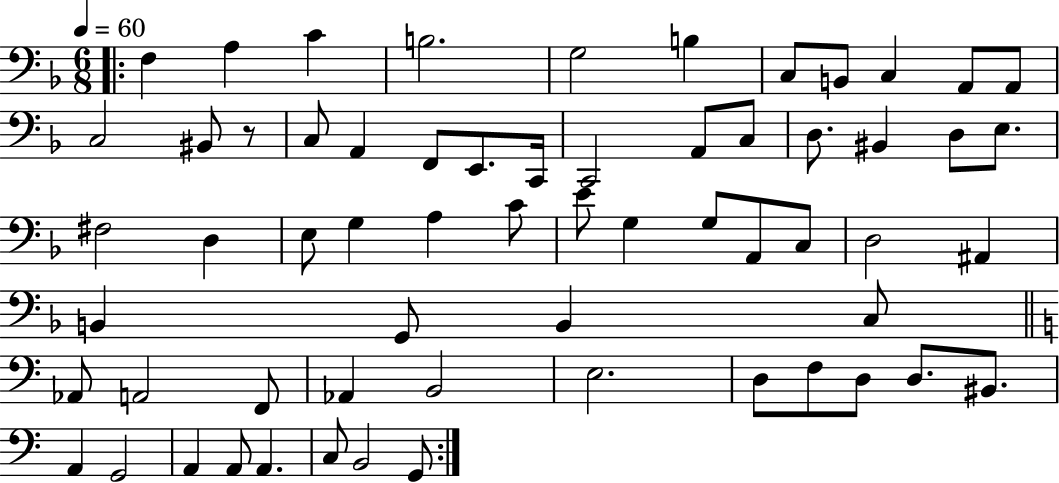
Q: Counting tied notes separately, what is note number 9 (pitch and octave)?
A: C3